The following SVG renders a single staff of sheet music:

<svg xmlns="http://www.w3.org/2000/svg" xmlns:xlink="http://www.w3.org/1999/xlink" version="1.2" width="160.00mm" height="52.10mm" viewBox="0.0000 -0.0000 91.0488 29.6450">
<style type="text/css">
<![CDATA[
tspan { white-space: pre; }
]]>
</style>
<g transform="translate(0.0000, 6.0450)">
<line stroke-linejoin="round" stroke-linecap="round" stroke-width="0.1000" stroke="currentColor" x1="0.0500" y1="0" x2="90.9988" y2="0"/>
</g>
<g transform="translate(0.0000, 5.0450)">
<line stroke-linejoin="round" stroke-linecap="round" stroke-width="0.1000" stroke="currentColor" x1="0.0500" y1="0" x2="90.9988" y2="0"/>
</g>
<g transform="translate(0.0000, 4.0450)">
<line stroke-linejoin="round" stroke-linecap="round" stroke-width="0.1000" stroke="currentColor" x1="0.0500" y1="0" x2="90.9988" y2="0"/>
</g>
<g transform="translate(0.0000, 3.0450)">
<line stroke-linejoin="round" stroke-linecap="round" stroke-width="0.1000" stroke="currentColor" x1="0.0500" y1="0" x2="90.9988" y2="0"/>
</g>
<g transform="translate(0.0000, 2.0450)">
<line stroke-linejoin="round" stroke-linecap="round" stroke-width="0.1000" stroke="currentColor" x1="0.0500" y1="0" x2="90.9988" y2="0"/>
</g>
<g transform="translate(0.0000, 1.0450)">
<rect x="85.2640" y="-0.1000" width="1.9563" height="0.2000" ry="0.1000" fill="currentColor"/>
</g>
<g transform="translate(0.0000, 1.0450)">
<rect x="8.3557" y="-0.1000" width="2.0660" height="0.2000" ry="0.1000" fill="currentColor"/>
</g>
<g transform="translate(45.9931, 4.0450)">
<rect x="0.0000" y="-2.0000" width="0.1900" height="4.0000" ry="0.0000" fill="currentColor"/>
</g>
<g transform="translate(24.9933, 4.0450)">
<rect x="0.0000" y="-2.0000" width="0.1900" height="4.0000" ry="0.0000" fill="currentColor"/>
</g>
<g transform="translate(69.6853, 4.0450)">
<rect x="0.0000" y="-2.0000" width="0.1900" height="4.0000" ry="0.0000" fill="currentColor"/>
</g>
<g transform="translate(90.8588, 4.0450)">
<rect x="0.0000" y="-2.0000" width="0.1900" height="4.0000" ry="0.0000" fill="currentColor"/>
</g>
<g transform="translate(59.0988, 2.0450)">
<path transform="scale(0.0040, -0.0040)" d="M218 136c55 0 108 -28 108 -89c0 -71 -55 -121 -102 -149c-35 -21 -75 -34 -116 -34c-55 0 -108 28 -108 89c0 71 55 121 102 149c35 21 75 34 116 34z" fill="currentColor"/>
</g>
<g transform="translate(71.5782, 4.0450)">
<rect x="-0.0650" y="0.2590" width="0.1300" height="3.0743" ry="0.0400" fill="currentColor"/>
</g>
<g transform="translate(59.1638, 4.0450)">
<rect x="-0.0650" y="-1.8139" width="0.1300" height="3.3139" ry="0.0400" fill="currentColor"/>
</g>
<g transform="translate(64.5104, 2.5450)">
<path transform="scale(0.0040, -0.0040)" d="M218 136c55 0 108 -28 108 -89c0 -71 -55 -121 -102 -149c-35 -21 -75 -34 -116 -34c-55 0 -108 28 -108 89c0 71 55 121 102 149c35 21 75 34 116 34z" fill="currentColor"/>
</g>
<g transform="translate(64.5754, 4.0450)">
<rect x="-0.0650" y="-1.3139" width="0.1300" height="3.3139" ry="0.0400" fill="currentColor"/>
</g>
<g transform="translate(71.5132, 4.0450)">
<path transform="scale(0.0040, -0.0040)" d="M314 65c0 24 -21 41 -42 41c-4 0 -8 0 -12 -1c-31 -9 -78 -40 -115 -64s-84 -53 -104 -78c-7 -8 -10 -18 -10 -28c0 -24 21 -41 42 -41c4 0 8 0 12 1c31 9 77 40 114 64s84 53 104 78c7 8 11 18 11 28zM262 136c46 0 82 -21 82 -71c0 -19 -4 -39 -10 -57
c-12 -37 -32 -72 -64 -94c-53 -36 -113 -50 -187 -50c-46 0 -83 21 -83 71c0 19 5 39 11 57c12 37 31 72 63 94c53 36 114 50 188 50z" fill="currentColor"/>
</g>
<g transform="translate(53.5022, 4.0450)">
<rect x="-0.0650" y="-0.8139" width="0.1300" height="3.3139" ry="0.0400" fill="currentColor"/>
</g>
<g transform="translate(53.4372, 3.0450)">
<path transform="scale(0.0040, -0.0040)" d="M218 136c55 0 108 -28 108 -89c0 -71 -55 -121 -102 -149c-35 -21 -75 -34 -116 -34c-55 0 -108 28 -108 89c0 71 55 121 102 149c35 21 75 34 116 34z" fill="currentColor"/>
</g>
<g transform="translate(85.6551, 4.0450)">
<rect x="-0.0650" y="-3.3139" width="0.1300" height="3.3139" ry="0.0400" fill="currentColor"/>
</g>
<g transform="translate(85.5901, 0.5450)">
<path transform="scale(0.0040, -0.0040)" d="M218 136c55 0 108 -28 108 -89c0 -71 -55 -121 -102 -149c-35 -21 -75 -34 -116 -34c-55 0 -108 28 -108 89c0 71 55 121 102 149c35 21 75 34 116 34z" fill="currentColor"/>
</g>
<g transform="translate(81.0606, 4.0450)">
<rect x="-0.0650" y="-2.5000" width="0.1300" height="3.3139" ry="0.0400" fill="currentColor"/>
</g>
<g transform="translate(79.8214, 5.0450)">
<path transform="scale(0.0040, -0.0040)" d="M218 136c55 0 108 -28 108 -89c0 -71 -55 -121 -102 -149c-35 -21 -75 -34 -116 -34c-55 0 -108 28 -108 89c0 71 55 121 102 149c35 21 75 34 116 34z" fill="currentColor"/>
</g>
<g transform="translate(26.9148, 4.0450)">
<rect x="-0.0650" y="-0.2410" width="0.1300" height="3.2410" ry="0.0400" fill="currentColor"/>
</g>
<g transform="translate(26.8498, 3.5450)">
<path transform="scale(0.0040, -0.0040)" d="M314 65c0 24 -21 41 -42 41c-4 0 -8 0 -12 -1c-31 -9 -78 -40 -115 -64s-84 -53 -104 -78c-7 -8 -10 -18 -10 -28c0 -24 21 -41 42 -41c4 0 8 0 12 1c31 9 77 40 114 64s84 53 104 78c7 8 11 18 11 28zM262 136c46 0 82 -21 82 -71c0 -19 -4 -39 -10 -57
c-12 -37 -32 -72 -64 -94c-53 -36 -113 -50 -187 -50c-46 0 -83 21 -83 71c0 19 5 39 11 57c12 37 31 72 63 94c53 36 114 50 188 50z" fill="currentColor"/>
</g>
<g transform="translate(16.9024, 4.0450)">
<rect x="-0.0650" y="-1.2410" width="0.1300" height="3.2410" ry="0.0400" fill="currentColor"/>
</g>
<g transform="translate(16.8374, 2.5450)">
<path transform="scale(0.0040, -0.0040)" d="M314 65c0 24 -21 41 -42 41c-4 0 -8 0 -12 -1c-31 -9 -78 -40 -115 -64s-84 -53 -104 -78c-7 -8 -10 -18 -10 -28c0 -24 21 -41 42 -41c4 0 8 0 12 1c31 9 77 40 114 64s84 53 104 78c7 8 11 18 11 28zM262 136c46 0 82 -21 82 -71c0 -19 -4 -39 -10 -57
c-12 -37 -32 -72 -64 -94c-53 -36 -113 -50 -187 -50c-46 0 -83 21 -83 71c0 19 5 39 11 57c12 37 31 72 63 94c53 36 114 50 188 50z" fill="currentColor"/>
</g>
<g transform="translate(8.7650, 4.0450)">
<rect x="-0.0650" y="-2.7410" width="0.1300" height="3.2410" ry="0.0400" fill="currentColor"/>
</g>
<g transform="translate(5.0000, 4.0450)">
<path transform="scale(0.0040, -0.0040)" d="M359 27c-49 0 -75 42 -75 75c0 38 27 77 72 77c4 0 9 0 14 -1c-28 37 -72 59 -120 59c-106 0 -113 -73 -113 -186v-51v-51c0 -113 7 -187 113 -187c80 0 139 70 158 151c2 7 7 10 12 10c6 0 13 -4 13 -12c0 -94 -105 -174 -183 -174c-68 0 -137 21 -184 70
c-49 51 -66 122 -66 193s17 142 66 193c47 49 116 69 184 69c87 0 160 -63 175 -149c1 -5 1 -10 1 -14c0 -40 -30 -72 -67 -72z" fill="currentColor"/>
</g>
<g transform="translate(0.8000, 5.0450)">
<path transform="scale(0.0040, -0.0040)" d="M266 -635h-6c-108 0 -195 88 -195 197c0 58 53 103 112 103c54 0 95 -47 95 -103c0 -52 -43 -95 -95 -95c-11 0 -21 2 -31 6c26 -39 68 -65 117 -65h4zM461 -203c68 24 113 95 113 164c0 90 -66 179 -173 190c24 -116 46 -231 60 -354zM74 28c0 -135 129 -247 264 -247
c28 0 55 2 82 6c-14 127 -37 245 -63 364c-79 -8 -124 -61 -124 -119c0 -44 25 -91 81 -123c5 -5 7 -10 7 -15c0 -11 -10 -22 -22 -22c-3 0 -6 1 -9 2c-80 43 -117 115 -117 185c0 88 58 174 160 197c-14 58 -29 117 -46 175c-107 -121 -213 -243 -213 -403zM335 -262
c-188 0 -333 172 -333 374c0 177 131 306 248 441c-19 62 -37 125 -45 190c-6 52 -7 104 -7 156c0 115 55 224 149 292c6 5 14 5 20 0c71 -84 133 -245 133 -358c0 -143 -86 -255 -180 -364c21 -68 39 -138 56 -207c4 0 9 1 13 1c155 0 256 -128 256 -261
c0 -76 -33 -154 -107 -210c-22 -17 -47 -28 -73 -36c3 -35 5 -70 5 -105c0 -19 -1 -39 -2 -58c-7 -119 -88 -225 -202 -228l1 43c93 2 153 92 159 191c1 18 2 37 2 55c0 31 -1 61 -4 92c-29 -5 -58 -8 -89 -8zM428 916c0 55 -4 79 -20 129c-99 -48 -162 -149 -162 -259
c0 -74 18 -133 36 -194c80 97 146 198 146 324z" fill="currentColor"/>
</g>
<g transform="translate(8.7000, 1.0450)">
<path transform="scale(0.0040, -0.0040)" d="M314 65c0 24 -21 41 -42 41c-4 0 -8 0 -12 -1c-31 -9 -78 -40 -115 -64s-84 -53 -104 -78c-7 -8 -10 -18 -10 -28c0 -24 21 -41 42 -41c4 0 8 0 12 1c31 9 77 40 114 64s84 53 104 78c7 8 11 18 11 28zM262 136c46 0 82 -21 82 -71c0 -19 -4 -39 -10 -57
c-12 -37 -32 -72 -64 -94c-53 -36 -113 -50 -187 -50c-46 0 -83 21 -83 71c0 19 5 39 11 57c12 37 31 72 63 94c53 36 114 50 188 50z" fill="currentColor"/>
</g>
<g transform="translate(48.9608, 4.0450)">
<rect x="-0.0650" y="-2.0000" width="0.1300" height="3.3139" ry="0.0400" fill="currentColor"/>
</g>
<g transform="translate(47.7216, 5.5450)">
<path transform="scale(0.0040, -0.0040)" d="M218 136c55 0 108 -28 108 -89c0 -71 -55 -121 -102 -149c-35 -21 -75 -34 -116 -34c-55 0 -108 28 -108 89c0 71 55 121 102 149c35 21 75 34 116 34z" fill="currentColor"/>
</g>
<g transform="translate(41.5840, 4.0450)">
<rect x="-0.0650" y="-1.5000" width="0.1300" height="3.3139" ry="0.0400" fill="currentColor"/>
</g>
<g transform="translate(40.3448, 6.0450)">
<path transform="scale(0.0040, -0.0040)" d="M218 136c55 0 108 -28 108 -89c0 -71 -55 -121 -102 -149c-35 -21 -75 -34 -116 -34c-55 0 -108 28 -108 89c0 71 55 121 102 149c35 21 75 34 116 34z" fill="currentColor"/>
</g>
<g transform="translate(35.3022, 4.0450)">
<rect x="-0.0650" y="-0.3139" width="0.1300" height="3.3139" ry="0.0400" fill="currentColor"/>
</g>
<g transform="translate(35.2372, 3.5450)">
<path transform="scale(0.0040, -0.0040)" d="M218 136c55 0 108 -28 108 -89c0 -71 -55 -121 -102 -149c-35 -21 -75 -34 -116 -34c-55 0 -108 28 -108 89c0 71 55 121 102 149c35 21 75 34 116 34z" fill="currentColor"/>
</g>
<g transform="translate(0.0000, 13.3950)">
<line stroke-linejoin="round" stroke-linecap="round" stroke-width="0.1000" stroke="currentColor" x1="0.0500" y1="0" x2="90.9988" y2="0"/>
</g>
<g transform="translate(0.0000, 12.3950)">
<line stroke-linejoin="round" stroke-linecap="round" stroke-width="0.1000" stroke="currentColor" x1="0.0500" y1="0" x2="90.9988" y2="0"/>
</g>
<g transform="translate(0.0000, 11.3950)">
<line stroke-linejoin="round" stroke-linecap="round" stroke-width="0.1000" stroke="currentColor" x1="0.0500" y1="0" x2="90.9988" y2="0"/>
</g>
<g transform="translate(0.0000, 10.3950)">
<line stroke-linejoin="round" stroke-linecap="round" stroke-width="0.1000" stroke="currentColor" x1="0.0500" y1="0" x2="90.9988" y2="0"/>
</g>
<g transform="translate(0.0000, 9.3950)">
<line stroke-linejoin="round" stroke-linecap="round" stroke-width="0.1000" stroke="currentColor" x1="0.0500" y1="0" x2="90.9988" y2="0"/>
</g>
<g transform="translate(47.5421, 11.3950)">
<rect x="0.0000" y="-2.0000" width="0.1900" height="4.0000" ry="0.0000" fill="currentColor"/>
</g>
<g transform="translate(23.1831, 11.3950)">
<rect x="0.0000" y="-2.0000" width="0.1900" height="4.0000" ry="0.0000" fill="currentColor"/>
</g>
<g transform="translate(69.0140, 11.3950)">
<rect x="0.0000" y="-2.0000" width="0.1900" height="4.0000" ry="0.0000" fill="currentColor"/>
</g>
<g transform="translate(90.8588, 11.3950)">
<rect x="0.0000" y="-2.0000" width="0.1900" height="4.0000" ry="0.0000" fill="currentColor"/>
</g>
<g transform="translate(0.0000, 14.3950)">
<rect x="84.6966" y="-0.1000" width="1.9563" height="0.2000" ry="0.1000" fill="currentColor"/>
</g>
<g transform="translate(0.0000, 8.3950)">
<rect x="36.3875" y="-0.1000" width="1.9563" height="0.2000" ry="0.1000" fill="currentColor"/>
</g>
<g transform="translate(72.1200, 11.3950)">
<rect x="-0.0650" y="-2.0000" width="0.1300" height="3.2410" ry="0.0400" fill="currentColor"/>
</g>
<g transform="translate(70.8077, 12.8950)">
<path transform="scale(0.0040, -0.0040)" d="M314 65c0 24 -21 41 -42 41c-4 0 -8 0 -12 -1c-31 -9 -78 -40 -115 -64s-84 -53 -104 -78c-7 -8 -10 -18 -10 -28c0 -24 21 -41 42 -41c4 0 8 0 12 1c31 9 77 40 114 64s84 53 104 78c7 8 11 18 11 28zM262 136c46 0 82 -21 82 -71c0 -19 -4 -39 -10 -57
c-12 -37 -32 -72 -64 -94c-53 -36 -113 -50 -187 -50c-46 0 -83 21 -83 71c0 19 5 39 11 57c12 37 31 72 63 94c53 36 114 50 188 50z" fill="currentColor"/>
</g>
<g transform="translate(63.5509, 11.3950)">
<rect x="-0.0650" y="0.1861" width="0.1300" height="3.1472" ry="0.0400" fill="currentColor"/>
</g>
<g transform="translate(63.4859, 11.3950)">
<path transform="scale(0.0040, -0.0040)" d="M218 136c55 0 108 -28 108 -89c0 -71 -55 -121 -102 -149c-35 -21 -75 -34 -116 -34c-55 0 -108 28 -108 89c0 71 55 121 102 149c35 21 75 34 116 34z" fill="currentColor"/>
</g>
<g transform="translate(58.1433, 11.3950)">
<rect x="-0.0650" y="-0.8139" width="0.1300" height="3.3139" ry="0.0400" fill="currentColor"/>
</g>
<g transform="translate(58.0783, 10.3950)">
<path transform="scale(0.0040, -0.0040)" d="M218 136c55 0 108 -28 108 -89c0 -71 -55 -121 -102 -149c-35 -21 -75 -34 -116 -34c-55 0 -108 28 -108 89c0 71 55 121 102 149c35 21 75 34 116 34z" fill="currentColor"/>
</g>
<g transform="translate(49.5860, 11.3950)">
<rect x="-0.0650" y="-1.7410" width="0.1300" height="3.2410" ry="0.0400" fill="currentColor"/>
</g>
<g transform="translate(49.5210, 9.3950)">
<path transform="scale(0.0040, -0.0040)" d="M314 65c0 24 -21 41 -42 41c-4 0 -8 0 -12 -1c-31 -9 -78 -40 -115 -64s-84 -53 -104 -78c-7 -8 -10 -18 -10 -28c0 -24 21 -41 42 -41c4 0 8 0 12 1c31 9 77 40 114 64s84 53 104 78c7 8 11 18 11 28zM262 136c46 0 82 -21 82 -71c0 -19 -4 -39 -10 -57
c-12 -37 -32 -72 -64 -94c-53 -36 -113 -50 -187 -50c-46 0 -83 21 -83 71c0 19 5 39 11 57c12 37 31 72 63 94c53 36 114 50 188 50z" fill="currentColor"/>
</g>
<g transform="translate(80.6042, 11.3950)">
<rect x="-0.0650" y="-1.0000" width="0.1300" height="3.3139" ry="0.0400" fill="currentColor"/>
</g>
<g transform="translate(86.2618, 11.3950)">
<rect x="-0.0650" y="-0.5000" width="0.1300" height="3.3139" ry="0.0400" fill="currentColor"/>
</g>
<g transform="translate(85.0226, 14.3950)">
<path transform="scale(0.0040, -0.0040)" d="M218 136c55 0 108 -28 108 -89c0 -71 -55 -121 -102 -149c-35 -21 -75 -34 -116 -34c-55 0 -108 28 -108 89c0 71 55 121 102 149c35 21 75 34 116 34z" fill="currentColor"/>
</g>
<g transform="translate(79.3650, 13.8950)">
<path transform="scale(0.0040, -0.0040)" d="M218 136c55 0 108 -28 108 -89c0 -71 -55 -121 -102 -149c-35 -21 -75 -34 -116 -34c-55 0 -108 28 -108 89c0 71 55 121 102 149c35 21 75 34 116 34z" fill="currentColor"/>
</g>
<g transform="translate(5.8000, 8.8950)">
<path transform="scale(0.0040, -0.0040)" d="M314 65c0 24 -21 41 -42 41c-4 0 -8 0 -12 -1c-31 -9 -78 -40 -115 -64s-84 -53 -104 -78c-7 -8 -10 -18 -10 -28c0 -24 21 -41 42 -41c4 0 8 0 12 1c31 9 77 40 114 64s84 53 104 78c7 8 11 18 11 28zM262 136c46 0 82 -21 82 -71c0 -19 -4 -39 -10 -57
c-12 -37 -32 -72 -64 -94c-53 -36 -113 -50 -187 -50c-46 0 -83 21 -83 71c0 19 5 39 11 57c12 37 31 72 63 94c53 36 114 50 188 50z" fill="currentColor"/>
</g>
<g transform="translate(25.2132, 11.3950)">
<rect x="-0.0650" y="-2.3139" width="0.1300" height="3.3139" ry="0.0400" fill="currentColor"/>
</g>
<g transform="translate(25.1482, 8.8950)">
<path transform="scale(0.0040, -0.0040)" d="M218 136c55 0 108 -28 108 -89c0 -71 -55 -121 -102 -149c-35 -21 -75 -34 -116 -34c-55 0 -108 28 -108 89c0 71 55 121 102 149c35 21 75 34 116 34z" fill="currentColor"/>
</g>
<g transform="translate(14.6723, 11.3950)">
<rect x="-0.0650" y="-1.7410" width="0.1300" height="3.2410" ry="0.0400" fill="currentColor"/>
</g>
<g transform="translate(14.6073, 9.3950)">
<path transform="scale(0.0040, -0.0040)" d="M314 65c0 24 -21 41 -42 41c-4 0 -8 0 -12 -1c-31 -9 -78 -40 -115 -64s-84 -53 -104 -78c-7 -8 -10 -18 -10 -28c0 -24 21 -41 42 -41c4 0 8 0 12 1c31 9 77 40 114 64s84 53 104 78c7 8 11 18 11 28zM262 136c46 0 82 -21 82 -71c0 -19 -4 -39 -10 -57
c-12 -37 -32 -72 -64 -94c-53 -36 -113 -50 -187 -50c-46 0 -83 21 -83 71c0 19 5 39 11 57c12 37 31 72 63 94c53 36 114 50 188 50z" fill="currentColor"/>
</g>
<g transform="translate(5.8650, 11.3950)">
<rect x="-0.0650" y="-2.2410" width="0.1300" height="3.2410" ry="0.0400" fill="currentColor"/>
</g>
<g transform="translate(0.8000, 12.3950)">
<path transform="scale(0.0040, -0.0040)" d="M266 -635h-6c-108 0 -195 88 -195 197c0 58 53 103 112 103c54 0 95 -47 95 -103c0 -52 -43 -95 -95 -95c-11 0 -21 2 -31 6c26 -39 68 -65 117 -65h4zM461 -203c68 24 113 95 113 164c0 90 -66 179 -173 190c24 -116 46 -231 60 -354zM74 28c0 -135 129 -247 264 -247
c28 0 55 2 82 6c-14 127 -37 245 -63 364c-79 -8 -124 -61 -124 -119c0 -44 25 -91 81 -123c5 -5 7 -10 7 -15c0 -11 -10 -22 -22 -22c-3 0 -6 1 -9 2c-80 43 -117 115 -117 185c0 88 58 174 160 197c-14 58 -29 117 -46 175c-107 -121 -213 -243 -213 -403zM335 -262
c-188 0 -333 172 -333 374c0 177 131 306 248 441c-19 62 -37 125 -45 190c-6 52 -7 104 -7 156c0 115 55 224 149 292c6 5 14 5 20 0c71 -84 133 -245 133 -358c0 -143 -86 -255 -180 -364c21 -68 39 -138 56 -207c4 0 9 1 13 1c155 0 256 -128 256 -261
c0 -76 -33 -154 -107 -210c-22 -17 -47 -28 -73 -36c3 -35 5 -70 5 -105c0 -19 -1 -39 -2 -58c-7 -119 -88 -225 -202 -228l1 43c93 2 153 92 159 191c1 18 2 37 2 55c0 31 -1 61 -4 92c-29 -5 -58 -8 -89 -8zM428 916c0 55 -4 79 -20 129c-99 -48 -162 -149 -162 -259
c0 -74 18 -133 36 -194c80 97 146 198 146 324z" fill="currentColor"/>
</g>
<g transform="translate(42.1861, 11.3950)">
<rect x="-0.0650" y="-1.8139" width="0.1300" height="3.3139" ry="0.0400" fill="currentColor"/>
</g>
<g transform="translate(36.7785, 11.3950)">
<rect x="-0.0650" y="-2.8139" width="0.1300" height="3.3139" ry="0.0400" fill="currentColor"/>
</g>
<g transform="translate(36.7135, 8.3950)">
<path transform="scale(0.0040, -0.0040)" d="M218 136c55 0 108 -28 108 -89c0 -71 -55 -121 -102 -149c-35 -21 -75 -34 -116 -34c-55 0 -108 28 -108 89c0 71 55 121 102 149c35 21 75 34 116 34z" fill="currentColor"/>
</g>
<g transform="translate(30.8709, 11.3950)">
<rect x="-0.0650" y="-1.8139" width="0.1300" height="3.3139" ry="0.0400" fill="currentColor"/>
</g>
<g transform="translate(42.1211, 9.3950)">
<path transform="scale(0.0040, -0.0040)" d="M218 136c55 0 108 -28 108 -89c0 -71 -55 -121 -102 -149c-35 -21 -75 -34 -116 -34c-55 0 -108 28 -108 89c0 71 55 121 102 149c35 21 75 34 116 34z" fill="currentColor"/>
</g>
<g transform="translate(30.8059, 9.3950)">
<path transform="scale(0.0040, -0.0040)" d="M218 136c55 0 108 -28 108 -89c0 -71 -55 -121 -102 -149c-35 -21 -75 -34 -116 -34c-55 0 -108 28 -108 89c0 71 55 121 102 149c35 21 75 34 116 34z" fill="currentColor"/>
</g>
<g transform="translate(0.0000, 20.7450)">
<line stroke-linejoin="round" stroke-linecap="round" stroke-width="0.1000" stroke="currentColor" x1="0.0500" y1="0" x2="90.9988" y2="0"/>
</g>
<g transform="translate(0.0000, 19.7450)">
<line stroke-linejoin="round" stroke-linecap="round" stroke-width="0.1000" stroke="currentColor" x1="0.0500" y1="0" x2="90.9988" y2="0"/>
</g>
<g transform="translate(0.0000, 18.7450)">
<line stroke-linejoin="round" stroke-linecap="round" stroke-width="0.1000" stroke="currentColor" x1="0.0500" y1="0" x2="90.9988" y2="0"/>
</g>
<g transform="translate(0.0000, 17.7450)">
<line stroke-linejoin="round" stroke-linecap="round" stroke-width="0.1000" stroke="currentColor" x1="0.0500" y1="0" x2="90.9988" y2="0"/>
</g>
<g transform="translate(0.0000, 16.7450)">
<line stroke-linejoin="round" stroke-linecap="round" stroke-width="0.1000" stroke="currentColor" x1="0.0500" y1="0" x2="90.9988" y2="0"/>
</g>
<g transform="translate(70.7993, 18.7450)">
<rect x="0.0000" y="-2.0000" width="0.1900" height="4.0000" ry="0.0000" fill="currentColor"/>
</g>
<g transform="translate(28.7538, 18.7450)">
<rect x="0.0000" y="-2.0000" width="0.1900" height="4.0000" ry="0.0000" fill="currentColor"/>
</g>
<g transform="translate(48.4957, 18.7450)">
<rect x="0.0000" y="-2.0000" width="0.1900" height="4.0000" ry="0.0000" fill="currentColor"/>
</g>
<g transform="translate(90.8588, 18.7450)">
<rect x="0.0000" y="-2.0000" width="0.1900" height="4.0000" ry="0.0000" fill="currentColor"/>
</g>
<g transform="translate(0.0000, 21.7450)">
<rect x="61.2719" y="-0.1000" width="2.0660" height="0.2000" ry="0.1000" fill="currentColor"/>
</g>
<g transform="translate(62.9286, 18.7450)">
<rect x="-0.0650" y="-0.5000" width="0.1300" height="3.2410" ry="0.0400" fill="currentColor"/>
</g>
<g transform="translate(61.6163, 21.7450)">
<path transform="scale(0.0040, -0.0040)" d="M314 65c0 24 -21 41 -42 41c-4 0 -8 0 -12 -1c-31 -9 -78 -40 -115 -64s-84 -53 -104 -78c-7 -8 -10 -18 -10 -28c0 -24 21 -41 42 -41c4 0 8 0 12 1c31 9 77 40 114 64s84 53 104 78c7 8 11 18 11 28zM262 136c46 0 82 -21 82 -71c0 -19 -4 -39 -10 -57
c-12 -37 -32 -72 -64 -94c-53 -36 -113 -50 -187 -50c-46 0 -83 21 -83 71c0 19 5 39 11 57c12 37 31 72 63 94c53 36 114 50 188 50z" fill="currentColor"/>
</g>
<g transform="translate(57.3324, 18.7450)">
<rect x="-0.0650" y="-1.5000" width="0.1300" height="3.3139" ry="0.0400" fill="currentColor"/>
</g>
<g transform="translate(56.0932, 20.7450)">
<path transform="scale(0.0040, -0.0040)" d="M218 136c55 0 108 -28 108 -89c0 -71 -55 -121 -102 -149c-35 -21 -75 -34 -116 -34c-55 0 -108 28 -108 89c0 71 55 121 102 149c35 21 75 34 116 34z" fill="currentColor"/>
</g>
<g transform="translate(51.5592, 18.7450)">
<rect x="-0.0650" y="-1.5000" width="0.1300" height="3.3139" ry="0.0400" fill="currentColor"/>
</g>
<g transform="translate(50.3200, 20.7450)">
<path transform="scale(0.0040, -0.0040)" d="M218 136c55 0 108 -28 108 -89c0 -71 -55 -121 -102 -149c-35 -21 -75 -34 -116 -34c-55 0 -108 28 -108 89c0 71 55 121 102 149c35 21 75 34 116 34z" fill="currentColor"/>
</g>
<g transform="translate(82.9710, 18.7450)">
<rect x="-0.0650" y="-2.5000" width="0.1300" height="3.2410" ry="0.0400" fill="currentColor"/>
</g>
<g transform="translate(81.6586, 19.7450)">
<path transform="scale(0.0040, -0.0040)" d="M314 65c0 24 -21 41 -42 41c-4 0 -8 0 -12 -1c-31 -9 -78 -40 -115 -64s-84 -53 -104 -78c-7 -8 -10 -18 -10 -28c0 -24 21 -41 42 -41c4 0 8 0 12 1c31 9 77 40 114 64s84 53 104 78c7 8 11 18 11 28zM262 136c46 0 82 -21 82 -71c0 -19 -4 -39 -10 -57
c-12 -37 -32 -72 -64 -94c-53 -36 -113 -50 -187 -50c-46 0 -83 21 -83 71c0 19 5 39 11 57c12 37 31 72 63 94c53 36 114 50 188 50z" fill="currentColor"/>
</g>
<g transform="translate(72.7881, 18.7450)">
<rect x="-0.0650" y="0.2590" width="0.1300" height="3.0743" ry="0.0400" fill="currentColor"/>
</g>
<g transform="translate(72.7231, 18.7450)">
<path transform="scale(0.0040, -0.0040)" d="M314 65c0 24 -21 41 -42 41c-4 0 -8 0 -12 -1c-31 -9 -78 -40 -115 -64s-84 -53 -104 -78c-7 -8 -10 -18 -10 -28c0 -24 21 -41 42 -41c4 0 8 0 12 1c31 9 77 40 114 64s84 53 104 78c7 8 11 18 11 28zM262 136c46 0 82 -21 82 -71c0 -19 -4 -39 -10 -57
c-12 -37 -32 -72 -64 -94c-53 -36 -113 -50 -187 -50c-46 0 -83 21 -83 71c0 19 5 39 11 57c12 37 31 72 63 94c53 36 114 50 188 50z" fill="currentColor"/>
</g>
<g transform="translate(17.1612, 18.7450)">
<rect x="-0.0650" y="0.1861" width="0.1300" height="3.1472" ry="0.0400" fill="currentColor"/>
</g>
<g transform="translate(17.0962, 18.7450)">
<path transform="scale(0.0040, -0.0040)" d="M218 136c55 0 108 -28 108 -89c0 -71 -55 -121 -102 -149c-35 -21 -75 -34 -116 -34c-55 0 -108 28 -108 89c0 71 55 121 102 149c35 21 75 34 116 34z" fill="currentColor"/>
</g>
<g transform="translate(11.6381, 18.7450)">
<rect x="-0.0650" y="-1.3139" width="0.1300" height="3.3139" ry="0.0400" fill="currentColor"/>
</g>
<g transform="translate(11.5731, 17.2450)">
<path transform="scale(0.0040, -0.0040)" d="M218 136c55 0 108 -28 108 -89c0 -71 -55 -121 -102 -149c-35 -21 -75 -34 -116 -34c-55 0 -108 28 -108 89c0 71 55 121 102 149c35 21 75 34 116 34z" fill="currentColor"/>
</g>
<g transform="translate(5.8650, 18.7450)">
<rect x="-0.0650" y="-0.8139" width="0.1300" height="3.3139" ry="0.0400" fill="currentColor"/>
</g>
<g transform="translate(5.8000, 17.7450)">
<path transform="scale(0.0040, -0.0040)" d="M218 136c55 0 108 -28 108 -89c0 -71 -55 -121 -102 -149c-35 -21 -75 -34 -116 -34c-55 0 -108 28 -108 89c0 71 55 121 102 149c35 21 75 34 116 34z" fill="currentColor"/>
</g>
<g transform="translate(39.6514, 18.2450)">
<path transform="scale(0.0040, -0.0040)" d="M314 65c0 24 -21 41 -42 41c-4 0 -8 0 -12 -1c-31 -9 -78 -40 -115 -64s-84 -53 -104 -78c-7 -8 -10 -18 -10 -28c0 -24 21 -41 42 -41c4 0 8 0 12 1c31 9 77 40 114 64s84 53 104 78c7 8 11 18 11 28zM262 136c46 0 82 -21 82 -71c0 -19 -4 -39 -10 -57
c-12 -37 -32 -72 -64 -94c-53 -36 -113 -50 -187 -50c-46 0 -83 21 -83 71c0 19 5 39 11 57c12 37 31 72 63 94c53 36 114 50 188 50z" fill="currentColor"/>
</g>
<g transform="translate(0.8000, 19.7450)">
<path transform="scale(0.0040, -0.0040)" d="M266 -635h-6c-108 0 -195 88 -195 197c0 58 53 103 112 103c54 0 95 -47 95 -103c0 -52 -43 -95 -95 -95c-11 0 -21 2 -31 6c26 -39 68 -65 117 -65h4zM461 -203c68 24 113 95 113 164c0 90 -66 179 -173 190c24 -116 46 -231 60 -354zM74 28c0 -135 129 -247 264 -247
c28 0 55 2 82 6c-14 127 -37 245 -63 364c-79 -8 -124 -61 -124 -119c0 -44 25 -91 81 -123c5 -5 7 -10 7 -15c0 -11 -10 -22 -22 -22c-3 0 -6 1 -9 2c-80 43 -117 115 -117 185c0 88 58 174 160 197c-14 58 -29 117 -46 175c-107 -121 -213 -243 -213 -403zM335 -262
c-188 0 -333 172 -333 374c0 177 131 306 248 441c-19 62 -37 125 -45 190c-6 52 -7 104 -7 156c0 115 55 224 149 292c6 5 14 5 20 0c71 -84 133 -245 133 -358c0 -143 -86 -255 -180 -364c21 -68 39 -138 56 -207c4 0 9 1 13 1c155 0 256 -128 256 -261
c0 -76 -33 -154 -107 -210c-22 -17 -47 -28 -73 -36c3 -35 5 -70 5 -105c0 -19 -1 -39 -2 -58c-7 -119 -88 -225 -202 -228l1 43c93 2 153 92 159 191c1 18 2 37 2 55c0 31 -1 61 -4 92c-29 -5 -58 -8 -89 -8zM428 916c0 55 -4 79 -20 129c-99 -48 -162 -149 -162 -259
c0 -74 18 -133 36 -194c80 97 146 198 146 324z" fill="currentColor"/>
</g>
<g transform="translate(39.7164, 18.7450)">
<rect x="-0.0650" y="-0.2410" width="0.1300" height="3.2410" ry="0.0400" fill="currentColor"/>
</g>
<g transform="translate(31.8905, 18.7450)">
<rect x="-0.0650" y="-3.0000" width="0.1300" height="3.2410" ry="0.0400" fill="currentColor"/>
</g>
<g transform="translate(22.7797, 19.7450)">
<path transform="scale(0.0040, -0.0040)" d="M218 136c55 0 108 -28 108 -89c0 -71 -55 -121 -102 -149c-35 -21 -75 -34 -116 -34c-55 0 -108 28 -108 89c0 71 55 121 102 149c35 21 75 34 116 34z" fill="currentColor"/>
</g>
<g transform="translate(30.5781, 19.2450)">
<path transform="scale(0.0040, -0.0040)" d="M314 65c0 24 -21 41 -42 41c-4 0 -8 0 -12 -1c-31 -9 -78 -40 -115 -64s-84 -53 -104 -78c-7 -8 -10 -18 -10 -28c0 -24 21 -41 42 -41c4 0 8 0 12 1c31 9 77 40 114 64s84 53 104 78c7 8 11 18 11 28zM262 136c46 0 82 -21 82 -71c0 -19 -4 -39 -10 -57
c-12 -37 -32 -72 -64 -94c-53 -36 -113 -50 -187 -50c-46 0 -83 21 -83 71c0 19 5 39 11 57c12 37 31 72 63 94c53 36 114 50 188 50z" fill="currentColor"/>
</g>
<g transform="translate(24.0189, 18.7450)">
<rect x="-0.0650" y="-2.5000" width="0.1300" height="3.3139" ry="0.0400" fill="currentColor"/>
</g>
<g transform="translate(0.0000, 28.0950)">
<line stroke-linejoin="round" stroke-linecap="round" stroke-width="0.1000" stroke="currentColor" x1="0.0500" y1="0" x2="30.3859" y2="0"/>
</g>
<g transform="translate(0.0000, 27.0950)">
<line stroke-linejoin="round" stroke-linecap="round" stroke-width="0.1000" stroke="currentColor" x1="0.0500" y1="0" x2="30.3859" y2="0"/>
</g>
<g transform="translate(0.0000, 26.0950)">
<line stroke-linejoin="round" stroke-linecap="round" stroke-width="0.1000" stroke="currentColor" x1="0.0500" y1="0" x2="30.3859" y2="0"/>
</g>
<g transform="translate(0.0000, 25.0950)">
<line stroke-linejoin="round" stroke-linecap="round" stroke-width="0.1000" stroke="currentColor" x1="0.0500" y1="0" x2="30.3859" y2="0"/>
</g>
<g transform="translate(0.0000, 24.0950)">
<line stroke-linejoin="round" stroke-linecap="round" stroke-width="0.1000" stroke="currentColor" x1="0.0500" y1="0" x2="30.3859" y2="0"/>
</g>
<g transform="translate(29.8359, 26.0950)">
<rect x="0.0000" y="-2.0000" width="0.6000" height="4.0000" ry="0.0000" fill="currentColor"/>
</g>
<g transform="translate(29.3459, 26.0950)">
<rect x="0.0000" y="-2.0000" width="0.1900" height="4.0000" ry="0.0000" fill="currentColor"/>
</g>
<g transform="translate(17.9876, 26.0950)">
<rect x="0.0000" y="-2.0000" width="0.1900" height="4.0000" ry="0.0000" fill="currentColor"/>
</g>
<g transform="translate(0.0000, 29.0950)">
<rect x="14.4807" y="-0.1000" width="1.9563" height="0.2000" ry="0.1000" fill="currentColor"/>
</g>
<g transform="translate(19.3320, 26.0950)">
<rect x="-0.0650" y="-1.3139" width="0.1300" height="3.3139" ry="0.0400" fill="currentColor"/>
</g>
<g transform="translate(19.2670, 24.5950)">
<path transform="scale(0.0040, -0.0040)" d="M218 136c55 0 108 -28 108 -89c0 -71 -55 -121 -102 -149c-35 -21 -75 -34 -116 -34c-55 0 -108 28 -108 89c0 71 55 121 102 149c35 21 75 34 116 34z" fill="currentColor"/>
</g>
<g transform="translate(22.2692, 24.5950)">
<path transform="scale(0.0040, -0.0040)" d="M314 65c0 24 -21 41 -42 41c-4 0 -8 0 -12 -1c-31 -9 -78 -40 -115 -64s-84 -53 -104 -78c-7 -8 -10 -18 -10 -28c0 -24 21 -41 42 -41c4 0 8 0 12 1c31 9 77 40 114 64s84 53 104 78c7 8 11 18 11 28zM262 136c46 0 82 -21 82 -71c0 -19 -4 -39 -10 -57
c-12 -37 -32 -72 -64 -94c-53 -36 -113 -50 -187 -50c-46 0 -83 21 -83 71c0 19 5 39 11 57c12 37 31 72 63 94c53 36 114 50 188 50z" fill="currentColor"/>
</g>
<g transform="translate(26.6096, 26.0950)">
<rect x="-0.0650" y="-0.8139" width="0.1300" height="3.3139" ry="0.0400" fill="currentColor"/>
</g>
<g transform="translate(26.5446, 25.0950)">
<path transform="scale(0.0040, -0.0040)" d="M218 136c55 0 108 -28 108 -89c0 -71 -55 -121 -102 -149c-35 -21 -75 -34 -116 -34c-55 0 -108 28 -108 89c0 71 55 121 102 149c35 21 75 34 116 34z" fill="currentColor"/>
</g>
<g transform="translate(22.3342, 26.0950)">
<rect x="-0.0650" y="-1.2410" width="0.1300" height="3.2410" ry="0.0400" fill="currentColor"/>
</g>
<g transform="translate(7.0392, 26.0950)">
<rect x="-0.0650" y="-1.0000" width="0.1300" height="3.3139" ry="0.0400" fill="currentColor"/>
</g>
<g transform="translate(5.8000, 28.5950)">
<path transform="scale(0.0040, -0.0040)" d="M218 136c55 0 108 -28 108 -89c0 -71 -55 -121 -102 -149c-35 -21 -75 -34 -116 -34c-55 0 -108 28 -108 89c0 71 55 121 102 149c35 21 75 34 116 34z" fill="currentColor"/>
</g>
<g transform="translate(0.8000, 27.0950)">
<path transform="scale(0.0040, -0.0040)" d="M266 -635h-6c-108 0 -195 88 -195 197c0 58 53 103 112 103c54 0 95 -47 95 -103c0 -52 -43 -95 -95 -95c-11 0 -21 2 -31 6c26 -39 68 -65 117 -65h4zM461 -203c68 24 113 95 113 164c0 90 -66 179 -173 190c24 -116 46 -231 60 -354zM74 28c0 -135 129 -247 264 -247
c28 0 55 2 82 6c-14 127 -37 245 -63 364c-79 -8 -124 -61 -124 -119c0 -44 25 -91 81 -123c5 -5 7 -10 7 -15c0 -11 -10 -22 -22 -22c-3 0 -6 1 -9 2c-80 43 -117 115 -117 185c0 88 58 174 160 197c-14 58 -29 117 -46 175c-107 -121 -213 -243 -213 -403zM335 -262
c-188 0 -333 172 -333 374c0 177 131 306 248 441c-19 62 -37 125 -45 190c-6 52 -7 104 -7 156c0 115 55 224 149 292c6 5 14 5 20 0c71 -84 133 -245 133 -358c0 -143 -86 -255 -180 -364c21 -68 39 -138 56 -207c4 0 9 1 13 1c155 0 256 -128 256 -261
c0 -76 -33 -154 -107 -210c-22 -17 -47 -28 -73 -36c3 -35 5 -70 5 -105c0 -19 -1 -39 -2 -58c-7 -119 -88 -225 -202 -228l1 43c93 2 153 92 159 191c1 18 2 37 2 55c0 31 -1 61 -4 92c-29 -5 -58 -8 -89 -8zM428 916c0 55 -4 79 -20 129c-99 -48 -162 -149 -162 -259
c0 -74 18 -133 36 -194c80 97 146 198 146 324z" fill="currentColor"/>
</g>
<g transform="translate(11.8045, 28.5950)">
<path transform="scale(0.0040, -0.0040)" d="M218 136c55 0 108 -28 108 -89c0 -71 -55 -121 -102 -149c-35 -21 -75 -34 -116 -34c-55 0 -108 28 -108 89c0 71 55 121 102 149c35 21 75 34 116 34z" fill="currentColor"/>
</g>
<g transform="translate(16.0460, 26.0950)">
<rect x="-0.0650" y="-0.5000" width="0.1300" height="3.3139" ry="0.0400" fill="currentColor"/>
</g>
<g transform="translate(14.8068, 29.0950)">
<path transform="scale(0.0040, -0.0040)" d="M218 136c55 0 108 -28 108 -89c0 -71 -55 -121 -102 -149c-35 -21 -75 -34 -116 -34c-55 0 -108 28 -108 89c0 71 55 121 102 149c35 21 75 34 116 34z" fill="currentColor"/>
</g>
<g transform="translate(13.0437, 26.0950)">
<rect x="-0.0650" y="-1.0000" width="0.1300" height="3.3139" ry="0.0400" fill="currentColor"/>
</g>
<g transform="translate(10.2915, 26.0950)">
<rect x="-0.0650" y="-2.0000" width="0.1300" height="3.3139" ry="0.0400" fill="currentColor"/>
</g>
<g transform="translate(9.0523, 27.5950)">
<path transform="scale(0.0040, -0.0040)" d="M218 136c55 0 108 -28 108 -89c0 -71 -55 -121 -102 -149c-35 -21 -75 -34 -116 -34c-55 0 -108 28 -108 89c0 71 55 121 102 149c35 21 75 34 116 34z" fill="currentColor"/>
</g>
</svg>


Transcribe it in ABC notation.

X:1
T:
M:C
L:1/8
K:C
a4 e4 | c4 c2 E2 | F2 d2 f2 e2 | B4 G2 b2 |
g4 f4 | g2 f2 a2 f2 | f4 d2 B2 | F4 D2 C2 |
d2 e2 B2 G2 | A4 c4 | E2 E2 C4 | B4 G4 |
D2 F2 D2 C2 | e2 e4 d2 |]